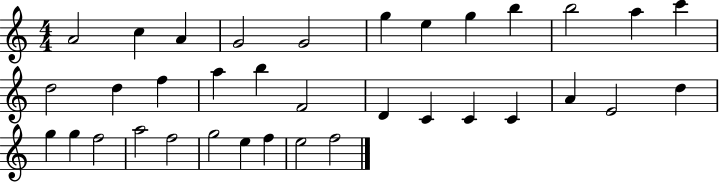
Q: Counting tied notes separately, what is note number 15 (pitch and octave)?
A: F5